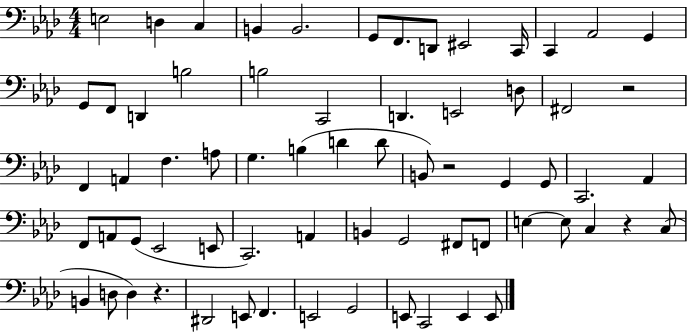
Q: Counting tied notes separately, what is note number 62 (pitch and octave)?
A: E2